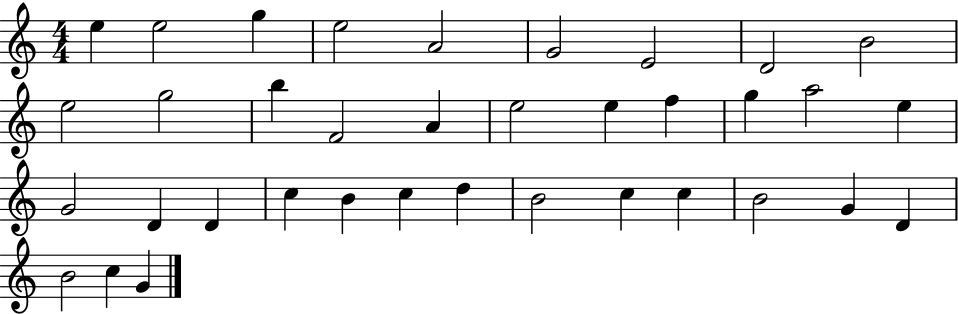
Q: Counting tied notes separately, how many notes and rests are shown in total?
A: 36